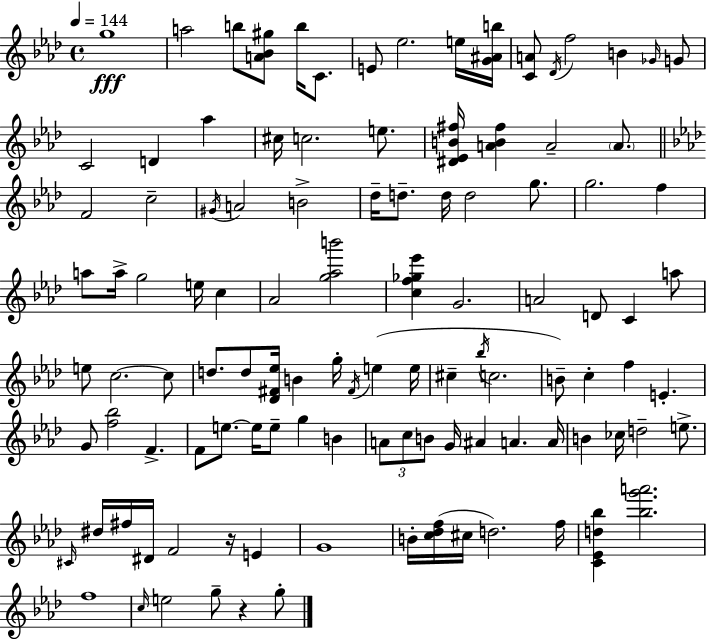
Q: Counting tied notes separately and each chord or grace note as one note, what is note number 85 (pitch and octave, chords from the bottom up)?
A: A4